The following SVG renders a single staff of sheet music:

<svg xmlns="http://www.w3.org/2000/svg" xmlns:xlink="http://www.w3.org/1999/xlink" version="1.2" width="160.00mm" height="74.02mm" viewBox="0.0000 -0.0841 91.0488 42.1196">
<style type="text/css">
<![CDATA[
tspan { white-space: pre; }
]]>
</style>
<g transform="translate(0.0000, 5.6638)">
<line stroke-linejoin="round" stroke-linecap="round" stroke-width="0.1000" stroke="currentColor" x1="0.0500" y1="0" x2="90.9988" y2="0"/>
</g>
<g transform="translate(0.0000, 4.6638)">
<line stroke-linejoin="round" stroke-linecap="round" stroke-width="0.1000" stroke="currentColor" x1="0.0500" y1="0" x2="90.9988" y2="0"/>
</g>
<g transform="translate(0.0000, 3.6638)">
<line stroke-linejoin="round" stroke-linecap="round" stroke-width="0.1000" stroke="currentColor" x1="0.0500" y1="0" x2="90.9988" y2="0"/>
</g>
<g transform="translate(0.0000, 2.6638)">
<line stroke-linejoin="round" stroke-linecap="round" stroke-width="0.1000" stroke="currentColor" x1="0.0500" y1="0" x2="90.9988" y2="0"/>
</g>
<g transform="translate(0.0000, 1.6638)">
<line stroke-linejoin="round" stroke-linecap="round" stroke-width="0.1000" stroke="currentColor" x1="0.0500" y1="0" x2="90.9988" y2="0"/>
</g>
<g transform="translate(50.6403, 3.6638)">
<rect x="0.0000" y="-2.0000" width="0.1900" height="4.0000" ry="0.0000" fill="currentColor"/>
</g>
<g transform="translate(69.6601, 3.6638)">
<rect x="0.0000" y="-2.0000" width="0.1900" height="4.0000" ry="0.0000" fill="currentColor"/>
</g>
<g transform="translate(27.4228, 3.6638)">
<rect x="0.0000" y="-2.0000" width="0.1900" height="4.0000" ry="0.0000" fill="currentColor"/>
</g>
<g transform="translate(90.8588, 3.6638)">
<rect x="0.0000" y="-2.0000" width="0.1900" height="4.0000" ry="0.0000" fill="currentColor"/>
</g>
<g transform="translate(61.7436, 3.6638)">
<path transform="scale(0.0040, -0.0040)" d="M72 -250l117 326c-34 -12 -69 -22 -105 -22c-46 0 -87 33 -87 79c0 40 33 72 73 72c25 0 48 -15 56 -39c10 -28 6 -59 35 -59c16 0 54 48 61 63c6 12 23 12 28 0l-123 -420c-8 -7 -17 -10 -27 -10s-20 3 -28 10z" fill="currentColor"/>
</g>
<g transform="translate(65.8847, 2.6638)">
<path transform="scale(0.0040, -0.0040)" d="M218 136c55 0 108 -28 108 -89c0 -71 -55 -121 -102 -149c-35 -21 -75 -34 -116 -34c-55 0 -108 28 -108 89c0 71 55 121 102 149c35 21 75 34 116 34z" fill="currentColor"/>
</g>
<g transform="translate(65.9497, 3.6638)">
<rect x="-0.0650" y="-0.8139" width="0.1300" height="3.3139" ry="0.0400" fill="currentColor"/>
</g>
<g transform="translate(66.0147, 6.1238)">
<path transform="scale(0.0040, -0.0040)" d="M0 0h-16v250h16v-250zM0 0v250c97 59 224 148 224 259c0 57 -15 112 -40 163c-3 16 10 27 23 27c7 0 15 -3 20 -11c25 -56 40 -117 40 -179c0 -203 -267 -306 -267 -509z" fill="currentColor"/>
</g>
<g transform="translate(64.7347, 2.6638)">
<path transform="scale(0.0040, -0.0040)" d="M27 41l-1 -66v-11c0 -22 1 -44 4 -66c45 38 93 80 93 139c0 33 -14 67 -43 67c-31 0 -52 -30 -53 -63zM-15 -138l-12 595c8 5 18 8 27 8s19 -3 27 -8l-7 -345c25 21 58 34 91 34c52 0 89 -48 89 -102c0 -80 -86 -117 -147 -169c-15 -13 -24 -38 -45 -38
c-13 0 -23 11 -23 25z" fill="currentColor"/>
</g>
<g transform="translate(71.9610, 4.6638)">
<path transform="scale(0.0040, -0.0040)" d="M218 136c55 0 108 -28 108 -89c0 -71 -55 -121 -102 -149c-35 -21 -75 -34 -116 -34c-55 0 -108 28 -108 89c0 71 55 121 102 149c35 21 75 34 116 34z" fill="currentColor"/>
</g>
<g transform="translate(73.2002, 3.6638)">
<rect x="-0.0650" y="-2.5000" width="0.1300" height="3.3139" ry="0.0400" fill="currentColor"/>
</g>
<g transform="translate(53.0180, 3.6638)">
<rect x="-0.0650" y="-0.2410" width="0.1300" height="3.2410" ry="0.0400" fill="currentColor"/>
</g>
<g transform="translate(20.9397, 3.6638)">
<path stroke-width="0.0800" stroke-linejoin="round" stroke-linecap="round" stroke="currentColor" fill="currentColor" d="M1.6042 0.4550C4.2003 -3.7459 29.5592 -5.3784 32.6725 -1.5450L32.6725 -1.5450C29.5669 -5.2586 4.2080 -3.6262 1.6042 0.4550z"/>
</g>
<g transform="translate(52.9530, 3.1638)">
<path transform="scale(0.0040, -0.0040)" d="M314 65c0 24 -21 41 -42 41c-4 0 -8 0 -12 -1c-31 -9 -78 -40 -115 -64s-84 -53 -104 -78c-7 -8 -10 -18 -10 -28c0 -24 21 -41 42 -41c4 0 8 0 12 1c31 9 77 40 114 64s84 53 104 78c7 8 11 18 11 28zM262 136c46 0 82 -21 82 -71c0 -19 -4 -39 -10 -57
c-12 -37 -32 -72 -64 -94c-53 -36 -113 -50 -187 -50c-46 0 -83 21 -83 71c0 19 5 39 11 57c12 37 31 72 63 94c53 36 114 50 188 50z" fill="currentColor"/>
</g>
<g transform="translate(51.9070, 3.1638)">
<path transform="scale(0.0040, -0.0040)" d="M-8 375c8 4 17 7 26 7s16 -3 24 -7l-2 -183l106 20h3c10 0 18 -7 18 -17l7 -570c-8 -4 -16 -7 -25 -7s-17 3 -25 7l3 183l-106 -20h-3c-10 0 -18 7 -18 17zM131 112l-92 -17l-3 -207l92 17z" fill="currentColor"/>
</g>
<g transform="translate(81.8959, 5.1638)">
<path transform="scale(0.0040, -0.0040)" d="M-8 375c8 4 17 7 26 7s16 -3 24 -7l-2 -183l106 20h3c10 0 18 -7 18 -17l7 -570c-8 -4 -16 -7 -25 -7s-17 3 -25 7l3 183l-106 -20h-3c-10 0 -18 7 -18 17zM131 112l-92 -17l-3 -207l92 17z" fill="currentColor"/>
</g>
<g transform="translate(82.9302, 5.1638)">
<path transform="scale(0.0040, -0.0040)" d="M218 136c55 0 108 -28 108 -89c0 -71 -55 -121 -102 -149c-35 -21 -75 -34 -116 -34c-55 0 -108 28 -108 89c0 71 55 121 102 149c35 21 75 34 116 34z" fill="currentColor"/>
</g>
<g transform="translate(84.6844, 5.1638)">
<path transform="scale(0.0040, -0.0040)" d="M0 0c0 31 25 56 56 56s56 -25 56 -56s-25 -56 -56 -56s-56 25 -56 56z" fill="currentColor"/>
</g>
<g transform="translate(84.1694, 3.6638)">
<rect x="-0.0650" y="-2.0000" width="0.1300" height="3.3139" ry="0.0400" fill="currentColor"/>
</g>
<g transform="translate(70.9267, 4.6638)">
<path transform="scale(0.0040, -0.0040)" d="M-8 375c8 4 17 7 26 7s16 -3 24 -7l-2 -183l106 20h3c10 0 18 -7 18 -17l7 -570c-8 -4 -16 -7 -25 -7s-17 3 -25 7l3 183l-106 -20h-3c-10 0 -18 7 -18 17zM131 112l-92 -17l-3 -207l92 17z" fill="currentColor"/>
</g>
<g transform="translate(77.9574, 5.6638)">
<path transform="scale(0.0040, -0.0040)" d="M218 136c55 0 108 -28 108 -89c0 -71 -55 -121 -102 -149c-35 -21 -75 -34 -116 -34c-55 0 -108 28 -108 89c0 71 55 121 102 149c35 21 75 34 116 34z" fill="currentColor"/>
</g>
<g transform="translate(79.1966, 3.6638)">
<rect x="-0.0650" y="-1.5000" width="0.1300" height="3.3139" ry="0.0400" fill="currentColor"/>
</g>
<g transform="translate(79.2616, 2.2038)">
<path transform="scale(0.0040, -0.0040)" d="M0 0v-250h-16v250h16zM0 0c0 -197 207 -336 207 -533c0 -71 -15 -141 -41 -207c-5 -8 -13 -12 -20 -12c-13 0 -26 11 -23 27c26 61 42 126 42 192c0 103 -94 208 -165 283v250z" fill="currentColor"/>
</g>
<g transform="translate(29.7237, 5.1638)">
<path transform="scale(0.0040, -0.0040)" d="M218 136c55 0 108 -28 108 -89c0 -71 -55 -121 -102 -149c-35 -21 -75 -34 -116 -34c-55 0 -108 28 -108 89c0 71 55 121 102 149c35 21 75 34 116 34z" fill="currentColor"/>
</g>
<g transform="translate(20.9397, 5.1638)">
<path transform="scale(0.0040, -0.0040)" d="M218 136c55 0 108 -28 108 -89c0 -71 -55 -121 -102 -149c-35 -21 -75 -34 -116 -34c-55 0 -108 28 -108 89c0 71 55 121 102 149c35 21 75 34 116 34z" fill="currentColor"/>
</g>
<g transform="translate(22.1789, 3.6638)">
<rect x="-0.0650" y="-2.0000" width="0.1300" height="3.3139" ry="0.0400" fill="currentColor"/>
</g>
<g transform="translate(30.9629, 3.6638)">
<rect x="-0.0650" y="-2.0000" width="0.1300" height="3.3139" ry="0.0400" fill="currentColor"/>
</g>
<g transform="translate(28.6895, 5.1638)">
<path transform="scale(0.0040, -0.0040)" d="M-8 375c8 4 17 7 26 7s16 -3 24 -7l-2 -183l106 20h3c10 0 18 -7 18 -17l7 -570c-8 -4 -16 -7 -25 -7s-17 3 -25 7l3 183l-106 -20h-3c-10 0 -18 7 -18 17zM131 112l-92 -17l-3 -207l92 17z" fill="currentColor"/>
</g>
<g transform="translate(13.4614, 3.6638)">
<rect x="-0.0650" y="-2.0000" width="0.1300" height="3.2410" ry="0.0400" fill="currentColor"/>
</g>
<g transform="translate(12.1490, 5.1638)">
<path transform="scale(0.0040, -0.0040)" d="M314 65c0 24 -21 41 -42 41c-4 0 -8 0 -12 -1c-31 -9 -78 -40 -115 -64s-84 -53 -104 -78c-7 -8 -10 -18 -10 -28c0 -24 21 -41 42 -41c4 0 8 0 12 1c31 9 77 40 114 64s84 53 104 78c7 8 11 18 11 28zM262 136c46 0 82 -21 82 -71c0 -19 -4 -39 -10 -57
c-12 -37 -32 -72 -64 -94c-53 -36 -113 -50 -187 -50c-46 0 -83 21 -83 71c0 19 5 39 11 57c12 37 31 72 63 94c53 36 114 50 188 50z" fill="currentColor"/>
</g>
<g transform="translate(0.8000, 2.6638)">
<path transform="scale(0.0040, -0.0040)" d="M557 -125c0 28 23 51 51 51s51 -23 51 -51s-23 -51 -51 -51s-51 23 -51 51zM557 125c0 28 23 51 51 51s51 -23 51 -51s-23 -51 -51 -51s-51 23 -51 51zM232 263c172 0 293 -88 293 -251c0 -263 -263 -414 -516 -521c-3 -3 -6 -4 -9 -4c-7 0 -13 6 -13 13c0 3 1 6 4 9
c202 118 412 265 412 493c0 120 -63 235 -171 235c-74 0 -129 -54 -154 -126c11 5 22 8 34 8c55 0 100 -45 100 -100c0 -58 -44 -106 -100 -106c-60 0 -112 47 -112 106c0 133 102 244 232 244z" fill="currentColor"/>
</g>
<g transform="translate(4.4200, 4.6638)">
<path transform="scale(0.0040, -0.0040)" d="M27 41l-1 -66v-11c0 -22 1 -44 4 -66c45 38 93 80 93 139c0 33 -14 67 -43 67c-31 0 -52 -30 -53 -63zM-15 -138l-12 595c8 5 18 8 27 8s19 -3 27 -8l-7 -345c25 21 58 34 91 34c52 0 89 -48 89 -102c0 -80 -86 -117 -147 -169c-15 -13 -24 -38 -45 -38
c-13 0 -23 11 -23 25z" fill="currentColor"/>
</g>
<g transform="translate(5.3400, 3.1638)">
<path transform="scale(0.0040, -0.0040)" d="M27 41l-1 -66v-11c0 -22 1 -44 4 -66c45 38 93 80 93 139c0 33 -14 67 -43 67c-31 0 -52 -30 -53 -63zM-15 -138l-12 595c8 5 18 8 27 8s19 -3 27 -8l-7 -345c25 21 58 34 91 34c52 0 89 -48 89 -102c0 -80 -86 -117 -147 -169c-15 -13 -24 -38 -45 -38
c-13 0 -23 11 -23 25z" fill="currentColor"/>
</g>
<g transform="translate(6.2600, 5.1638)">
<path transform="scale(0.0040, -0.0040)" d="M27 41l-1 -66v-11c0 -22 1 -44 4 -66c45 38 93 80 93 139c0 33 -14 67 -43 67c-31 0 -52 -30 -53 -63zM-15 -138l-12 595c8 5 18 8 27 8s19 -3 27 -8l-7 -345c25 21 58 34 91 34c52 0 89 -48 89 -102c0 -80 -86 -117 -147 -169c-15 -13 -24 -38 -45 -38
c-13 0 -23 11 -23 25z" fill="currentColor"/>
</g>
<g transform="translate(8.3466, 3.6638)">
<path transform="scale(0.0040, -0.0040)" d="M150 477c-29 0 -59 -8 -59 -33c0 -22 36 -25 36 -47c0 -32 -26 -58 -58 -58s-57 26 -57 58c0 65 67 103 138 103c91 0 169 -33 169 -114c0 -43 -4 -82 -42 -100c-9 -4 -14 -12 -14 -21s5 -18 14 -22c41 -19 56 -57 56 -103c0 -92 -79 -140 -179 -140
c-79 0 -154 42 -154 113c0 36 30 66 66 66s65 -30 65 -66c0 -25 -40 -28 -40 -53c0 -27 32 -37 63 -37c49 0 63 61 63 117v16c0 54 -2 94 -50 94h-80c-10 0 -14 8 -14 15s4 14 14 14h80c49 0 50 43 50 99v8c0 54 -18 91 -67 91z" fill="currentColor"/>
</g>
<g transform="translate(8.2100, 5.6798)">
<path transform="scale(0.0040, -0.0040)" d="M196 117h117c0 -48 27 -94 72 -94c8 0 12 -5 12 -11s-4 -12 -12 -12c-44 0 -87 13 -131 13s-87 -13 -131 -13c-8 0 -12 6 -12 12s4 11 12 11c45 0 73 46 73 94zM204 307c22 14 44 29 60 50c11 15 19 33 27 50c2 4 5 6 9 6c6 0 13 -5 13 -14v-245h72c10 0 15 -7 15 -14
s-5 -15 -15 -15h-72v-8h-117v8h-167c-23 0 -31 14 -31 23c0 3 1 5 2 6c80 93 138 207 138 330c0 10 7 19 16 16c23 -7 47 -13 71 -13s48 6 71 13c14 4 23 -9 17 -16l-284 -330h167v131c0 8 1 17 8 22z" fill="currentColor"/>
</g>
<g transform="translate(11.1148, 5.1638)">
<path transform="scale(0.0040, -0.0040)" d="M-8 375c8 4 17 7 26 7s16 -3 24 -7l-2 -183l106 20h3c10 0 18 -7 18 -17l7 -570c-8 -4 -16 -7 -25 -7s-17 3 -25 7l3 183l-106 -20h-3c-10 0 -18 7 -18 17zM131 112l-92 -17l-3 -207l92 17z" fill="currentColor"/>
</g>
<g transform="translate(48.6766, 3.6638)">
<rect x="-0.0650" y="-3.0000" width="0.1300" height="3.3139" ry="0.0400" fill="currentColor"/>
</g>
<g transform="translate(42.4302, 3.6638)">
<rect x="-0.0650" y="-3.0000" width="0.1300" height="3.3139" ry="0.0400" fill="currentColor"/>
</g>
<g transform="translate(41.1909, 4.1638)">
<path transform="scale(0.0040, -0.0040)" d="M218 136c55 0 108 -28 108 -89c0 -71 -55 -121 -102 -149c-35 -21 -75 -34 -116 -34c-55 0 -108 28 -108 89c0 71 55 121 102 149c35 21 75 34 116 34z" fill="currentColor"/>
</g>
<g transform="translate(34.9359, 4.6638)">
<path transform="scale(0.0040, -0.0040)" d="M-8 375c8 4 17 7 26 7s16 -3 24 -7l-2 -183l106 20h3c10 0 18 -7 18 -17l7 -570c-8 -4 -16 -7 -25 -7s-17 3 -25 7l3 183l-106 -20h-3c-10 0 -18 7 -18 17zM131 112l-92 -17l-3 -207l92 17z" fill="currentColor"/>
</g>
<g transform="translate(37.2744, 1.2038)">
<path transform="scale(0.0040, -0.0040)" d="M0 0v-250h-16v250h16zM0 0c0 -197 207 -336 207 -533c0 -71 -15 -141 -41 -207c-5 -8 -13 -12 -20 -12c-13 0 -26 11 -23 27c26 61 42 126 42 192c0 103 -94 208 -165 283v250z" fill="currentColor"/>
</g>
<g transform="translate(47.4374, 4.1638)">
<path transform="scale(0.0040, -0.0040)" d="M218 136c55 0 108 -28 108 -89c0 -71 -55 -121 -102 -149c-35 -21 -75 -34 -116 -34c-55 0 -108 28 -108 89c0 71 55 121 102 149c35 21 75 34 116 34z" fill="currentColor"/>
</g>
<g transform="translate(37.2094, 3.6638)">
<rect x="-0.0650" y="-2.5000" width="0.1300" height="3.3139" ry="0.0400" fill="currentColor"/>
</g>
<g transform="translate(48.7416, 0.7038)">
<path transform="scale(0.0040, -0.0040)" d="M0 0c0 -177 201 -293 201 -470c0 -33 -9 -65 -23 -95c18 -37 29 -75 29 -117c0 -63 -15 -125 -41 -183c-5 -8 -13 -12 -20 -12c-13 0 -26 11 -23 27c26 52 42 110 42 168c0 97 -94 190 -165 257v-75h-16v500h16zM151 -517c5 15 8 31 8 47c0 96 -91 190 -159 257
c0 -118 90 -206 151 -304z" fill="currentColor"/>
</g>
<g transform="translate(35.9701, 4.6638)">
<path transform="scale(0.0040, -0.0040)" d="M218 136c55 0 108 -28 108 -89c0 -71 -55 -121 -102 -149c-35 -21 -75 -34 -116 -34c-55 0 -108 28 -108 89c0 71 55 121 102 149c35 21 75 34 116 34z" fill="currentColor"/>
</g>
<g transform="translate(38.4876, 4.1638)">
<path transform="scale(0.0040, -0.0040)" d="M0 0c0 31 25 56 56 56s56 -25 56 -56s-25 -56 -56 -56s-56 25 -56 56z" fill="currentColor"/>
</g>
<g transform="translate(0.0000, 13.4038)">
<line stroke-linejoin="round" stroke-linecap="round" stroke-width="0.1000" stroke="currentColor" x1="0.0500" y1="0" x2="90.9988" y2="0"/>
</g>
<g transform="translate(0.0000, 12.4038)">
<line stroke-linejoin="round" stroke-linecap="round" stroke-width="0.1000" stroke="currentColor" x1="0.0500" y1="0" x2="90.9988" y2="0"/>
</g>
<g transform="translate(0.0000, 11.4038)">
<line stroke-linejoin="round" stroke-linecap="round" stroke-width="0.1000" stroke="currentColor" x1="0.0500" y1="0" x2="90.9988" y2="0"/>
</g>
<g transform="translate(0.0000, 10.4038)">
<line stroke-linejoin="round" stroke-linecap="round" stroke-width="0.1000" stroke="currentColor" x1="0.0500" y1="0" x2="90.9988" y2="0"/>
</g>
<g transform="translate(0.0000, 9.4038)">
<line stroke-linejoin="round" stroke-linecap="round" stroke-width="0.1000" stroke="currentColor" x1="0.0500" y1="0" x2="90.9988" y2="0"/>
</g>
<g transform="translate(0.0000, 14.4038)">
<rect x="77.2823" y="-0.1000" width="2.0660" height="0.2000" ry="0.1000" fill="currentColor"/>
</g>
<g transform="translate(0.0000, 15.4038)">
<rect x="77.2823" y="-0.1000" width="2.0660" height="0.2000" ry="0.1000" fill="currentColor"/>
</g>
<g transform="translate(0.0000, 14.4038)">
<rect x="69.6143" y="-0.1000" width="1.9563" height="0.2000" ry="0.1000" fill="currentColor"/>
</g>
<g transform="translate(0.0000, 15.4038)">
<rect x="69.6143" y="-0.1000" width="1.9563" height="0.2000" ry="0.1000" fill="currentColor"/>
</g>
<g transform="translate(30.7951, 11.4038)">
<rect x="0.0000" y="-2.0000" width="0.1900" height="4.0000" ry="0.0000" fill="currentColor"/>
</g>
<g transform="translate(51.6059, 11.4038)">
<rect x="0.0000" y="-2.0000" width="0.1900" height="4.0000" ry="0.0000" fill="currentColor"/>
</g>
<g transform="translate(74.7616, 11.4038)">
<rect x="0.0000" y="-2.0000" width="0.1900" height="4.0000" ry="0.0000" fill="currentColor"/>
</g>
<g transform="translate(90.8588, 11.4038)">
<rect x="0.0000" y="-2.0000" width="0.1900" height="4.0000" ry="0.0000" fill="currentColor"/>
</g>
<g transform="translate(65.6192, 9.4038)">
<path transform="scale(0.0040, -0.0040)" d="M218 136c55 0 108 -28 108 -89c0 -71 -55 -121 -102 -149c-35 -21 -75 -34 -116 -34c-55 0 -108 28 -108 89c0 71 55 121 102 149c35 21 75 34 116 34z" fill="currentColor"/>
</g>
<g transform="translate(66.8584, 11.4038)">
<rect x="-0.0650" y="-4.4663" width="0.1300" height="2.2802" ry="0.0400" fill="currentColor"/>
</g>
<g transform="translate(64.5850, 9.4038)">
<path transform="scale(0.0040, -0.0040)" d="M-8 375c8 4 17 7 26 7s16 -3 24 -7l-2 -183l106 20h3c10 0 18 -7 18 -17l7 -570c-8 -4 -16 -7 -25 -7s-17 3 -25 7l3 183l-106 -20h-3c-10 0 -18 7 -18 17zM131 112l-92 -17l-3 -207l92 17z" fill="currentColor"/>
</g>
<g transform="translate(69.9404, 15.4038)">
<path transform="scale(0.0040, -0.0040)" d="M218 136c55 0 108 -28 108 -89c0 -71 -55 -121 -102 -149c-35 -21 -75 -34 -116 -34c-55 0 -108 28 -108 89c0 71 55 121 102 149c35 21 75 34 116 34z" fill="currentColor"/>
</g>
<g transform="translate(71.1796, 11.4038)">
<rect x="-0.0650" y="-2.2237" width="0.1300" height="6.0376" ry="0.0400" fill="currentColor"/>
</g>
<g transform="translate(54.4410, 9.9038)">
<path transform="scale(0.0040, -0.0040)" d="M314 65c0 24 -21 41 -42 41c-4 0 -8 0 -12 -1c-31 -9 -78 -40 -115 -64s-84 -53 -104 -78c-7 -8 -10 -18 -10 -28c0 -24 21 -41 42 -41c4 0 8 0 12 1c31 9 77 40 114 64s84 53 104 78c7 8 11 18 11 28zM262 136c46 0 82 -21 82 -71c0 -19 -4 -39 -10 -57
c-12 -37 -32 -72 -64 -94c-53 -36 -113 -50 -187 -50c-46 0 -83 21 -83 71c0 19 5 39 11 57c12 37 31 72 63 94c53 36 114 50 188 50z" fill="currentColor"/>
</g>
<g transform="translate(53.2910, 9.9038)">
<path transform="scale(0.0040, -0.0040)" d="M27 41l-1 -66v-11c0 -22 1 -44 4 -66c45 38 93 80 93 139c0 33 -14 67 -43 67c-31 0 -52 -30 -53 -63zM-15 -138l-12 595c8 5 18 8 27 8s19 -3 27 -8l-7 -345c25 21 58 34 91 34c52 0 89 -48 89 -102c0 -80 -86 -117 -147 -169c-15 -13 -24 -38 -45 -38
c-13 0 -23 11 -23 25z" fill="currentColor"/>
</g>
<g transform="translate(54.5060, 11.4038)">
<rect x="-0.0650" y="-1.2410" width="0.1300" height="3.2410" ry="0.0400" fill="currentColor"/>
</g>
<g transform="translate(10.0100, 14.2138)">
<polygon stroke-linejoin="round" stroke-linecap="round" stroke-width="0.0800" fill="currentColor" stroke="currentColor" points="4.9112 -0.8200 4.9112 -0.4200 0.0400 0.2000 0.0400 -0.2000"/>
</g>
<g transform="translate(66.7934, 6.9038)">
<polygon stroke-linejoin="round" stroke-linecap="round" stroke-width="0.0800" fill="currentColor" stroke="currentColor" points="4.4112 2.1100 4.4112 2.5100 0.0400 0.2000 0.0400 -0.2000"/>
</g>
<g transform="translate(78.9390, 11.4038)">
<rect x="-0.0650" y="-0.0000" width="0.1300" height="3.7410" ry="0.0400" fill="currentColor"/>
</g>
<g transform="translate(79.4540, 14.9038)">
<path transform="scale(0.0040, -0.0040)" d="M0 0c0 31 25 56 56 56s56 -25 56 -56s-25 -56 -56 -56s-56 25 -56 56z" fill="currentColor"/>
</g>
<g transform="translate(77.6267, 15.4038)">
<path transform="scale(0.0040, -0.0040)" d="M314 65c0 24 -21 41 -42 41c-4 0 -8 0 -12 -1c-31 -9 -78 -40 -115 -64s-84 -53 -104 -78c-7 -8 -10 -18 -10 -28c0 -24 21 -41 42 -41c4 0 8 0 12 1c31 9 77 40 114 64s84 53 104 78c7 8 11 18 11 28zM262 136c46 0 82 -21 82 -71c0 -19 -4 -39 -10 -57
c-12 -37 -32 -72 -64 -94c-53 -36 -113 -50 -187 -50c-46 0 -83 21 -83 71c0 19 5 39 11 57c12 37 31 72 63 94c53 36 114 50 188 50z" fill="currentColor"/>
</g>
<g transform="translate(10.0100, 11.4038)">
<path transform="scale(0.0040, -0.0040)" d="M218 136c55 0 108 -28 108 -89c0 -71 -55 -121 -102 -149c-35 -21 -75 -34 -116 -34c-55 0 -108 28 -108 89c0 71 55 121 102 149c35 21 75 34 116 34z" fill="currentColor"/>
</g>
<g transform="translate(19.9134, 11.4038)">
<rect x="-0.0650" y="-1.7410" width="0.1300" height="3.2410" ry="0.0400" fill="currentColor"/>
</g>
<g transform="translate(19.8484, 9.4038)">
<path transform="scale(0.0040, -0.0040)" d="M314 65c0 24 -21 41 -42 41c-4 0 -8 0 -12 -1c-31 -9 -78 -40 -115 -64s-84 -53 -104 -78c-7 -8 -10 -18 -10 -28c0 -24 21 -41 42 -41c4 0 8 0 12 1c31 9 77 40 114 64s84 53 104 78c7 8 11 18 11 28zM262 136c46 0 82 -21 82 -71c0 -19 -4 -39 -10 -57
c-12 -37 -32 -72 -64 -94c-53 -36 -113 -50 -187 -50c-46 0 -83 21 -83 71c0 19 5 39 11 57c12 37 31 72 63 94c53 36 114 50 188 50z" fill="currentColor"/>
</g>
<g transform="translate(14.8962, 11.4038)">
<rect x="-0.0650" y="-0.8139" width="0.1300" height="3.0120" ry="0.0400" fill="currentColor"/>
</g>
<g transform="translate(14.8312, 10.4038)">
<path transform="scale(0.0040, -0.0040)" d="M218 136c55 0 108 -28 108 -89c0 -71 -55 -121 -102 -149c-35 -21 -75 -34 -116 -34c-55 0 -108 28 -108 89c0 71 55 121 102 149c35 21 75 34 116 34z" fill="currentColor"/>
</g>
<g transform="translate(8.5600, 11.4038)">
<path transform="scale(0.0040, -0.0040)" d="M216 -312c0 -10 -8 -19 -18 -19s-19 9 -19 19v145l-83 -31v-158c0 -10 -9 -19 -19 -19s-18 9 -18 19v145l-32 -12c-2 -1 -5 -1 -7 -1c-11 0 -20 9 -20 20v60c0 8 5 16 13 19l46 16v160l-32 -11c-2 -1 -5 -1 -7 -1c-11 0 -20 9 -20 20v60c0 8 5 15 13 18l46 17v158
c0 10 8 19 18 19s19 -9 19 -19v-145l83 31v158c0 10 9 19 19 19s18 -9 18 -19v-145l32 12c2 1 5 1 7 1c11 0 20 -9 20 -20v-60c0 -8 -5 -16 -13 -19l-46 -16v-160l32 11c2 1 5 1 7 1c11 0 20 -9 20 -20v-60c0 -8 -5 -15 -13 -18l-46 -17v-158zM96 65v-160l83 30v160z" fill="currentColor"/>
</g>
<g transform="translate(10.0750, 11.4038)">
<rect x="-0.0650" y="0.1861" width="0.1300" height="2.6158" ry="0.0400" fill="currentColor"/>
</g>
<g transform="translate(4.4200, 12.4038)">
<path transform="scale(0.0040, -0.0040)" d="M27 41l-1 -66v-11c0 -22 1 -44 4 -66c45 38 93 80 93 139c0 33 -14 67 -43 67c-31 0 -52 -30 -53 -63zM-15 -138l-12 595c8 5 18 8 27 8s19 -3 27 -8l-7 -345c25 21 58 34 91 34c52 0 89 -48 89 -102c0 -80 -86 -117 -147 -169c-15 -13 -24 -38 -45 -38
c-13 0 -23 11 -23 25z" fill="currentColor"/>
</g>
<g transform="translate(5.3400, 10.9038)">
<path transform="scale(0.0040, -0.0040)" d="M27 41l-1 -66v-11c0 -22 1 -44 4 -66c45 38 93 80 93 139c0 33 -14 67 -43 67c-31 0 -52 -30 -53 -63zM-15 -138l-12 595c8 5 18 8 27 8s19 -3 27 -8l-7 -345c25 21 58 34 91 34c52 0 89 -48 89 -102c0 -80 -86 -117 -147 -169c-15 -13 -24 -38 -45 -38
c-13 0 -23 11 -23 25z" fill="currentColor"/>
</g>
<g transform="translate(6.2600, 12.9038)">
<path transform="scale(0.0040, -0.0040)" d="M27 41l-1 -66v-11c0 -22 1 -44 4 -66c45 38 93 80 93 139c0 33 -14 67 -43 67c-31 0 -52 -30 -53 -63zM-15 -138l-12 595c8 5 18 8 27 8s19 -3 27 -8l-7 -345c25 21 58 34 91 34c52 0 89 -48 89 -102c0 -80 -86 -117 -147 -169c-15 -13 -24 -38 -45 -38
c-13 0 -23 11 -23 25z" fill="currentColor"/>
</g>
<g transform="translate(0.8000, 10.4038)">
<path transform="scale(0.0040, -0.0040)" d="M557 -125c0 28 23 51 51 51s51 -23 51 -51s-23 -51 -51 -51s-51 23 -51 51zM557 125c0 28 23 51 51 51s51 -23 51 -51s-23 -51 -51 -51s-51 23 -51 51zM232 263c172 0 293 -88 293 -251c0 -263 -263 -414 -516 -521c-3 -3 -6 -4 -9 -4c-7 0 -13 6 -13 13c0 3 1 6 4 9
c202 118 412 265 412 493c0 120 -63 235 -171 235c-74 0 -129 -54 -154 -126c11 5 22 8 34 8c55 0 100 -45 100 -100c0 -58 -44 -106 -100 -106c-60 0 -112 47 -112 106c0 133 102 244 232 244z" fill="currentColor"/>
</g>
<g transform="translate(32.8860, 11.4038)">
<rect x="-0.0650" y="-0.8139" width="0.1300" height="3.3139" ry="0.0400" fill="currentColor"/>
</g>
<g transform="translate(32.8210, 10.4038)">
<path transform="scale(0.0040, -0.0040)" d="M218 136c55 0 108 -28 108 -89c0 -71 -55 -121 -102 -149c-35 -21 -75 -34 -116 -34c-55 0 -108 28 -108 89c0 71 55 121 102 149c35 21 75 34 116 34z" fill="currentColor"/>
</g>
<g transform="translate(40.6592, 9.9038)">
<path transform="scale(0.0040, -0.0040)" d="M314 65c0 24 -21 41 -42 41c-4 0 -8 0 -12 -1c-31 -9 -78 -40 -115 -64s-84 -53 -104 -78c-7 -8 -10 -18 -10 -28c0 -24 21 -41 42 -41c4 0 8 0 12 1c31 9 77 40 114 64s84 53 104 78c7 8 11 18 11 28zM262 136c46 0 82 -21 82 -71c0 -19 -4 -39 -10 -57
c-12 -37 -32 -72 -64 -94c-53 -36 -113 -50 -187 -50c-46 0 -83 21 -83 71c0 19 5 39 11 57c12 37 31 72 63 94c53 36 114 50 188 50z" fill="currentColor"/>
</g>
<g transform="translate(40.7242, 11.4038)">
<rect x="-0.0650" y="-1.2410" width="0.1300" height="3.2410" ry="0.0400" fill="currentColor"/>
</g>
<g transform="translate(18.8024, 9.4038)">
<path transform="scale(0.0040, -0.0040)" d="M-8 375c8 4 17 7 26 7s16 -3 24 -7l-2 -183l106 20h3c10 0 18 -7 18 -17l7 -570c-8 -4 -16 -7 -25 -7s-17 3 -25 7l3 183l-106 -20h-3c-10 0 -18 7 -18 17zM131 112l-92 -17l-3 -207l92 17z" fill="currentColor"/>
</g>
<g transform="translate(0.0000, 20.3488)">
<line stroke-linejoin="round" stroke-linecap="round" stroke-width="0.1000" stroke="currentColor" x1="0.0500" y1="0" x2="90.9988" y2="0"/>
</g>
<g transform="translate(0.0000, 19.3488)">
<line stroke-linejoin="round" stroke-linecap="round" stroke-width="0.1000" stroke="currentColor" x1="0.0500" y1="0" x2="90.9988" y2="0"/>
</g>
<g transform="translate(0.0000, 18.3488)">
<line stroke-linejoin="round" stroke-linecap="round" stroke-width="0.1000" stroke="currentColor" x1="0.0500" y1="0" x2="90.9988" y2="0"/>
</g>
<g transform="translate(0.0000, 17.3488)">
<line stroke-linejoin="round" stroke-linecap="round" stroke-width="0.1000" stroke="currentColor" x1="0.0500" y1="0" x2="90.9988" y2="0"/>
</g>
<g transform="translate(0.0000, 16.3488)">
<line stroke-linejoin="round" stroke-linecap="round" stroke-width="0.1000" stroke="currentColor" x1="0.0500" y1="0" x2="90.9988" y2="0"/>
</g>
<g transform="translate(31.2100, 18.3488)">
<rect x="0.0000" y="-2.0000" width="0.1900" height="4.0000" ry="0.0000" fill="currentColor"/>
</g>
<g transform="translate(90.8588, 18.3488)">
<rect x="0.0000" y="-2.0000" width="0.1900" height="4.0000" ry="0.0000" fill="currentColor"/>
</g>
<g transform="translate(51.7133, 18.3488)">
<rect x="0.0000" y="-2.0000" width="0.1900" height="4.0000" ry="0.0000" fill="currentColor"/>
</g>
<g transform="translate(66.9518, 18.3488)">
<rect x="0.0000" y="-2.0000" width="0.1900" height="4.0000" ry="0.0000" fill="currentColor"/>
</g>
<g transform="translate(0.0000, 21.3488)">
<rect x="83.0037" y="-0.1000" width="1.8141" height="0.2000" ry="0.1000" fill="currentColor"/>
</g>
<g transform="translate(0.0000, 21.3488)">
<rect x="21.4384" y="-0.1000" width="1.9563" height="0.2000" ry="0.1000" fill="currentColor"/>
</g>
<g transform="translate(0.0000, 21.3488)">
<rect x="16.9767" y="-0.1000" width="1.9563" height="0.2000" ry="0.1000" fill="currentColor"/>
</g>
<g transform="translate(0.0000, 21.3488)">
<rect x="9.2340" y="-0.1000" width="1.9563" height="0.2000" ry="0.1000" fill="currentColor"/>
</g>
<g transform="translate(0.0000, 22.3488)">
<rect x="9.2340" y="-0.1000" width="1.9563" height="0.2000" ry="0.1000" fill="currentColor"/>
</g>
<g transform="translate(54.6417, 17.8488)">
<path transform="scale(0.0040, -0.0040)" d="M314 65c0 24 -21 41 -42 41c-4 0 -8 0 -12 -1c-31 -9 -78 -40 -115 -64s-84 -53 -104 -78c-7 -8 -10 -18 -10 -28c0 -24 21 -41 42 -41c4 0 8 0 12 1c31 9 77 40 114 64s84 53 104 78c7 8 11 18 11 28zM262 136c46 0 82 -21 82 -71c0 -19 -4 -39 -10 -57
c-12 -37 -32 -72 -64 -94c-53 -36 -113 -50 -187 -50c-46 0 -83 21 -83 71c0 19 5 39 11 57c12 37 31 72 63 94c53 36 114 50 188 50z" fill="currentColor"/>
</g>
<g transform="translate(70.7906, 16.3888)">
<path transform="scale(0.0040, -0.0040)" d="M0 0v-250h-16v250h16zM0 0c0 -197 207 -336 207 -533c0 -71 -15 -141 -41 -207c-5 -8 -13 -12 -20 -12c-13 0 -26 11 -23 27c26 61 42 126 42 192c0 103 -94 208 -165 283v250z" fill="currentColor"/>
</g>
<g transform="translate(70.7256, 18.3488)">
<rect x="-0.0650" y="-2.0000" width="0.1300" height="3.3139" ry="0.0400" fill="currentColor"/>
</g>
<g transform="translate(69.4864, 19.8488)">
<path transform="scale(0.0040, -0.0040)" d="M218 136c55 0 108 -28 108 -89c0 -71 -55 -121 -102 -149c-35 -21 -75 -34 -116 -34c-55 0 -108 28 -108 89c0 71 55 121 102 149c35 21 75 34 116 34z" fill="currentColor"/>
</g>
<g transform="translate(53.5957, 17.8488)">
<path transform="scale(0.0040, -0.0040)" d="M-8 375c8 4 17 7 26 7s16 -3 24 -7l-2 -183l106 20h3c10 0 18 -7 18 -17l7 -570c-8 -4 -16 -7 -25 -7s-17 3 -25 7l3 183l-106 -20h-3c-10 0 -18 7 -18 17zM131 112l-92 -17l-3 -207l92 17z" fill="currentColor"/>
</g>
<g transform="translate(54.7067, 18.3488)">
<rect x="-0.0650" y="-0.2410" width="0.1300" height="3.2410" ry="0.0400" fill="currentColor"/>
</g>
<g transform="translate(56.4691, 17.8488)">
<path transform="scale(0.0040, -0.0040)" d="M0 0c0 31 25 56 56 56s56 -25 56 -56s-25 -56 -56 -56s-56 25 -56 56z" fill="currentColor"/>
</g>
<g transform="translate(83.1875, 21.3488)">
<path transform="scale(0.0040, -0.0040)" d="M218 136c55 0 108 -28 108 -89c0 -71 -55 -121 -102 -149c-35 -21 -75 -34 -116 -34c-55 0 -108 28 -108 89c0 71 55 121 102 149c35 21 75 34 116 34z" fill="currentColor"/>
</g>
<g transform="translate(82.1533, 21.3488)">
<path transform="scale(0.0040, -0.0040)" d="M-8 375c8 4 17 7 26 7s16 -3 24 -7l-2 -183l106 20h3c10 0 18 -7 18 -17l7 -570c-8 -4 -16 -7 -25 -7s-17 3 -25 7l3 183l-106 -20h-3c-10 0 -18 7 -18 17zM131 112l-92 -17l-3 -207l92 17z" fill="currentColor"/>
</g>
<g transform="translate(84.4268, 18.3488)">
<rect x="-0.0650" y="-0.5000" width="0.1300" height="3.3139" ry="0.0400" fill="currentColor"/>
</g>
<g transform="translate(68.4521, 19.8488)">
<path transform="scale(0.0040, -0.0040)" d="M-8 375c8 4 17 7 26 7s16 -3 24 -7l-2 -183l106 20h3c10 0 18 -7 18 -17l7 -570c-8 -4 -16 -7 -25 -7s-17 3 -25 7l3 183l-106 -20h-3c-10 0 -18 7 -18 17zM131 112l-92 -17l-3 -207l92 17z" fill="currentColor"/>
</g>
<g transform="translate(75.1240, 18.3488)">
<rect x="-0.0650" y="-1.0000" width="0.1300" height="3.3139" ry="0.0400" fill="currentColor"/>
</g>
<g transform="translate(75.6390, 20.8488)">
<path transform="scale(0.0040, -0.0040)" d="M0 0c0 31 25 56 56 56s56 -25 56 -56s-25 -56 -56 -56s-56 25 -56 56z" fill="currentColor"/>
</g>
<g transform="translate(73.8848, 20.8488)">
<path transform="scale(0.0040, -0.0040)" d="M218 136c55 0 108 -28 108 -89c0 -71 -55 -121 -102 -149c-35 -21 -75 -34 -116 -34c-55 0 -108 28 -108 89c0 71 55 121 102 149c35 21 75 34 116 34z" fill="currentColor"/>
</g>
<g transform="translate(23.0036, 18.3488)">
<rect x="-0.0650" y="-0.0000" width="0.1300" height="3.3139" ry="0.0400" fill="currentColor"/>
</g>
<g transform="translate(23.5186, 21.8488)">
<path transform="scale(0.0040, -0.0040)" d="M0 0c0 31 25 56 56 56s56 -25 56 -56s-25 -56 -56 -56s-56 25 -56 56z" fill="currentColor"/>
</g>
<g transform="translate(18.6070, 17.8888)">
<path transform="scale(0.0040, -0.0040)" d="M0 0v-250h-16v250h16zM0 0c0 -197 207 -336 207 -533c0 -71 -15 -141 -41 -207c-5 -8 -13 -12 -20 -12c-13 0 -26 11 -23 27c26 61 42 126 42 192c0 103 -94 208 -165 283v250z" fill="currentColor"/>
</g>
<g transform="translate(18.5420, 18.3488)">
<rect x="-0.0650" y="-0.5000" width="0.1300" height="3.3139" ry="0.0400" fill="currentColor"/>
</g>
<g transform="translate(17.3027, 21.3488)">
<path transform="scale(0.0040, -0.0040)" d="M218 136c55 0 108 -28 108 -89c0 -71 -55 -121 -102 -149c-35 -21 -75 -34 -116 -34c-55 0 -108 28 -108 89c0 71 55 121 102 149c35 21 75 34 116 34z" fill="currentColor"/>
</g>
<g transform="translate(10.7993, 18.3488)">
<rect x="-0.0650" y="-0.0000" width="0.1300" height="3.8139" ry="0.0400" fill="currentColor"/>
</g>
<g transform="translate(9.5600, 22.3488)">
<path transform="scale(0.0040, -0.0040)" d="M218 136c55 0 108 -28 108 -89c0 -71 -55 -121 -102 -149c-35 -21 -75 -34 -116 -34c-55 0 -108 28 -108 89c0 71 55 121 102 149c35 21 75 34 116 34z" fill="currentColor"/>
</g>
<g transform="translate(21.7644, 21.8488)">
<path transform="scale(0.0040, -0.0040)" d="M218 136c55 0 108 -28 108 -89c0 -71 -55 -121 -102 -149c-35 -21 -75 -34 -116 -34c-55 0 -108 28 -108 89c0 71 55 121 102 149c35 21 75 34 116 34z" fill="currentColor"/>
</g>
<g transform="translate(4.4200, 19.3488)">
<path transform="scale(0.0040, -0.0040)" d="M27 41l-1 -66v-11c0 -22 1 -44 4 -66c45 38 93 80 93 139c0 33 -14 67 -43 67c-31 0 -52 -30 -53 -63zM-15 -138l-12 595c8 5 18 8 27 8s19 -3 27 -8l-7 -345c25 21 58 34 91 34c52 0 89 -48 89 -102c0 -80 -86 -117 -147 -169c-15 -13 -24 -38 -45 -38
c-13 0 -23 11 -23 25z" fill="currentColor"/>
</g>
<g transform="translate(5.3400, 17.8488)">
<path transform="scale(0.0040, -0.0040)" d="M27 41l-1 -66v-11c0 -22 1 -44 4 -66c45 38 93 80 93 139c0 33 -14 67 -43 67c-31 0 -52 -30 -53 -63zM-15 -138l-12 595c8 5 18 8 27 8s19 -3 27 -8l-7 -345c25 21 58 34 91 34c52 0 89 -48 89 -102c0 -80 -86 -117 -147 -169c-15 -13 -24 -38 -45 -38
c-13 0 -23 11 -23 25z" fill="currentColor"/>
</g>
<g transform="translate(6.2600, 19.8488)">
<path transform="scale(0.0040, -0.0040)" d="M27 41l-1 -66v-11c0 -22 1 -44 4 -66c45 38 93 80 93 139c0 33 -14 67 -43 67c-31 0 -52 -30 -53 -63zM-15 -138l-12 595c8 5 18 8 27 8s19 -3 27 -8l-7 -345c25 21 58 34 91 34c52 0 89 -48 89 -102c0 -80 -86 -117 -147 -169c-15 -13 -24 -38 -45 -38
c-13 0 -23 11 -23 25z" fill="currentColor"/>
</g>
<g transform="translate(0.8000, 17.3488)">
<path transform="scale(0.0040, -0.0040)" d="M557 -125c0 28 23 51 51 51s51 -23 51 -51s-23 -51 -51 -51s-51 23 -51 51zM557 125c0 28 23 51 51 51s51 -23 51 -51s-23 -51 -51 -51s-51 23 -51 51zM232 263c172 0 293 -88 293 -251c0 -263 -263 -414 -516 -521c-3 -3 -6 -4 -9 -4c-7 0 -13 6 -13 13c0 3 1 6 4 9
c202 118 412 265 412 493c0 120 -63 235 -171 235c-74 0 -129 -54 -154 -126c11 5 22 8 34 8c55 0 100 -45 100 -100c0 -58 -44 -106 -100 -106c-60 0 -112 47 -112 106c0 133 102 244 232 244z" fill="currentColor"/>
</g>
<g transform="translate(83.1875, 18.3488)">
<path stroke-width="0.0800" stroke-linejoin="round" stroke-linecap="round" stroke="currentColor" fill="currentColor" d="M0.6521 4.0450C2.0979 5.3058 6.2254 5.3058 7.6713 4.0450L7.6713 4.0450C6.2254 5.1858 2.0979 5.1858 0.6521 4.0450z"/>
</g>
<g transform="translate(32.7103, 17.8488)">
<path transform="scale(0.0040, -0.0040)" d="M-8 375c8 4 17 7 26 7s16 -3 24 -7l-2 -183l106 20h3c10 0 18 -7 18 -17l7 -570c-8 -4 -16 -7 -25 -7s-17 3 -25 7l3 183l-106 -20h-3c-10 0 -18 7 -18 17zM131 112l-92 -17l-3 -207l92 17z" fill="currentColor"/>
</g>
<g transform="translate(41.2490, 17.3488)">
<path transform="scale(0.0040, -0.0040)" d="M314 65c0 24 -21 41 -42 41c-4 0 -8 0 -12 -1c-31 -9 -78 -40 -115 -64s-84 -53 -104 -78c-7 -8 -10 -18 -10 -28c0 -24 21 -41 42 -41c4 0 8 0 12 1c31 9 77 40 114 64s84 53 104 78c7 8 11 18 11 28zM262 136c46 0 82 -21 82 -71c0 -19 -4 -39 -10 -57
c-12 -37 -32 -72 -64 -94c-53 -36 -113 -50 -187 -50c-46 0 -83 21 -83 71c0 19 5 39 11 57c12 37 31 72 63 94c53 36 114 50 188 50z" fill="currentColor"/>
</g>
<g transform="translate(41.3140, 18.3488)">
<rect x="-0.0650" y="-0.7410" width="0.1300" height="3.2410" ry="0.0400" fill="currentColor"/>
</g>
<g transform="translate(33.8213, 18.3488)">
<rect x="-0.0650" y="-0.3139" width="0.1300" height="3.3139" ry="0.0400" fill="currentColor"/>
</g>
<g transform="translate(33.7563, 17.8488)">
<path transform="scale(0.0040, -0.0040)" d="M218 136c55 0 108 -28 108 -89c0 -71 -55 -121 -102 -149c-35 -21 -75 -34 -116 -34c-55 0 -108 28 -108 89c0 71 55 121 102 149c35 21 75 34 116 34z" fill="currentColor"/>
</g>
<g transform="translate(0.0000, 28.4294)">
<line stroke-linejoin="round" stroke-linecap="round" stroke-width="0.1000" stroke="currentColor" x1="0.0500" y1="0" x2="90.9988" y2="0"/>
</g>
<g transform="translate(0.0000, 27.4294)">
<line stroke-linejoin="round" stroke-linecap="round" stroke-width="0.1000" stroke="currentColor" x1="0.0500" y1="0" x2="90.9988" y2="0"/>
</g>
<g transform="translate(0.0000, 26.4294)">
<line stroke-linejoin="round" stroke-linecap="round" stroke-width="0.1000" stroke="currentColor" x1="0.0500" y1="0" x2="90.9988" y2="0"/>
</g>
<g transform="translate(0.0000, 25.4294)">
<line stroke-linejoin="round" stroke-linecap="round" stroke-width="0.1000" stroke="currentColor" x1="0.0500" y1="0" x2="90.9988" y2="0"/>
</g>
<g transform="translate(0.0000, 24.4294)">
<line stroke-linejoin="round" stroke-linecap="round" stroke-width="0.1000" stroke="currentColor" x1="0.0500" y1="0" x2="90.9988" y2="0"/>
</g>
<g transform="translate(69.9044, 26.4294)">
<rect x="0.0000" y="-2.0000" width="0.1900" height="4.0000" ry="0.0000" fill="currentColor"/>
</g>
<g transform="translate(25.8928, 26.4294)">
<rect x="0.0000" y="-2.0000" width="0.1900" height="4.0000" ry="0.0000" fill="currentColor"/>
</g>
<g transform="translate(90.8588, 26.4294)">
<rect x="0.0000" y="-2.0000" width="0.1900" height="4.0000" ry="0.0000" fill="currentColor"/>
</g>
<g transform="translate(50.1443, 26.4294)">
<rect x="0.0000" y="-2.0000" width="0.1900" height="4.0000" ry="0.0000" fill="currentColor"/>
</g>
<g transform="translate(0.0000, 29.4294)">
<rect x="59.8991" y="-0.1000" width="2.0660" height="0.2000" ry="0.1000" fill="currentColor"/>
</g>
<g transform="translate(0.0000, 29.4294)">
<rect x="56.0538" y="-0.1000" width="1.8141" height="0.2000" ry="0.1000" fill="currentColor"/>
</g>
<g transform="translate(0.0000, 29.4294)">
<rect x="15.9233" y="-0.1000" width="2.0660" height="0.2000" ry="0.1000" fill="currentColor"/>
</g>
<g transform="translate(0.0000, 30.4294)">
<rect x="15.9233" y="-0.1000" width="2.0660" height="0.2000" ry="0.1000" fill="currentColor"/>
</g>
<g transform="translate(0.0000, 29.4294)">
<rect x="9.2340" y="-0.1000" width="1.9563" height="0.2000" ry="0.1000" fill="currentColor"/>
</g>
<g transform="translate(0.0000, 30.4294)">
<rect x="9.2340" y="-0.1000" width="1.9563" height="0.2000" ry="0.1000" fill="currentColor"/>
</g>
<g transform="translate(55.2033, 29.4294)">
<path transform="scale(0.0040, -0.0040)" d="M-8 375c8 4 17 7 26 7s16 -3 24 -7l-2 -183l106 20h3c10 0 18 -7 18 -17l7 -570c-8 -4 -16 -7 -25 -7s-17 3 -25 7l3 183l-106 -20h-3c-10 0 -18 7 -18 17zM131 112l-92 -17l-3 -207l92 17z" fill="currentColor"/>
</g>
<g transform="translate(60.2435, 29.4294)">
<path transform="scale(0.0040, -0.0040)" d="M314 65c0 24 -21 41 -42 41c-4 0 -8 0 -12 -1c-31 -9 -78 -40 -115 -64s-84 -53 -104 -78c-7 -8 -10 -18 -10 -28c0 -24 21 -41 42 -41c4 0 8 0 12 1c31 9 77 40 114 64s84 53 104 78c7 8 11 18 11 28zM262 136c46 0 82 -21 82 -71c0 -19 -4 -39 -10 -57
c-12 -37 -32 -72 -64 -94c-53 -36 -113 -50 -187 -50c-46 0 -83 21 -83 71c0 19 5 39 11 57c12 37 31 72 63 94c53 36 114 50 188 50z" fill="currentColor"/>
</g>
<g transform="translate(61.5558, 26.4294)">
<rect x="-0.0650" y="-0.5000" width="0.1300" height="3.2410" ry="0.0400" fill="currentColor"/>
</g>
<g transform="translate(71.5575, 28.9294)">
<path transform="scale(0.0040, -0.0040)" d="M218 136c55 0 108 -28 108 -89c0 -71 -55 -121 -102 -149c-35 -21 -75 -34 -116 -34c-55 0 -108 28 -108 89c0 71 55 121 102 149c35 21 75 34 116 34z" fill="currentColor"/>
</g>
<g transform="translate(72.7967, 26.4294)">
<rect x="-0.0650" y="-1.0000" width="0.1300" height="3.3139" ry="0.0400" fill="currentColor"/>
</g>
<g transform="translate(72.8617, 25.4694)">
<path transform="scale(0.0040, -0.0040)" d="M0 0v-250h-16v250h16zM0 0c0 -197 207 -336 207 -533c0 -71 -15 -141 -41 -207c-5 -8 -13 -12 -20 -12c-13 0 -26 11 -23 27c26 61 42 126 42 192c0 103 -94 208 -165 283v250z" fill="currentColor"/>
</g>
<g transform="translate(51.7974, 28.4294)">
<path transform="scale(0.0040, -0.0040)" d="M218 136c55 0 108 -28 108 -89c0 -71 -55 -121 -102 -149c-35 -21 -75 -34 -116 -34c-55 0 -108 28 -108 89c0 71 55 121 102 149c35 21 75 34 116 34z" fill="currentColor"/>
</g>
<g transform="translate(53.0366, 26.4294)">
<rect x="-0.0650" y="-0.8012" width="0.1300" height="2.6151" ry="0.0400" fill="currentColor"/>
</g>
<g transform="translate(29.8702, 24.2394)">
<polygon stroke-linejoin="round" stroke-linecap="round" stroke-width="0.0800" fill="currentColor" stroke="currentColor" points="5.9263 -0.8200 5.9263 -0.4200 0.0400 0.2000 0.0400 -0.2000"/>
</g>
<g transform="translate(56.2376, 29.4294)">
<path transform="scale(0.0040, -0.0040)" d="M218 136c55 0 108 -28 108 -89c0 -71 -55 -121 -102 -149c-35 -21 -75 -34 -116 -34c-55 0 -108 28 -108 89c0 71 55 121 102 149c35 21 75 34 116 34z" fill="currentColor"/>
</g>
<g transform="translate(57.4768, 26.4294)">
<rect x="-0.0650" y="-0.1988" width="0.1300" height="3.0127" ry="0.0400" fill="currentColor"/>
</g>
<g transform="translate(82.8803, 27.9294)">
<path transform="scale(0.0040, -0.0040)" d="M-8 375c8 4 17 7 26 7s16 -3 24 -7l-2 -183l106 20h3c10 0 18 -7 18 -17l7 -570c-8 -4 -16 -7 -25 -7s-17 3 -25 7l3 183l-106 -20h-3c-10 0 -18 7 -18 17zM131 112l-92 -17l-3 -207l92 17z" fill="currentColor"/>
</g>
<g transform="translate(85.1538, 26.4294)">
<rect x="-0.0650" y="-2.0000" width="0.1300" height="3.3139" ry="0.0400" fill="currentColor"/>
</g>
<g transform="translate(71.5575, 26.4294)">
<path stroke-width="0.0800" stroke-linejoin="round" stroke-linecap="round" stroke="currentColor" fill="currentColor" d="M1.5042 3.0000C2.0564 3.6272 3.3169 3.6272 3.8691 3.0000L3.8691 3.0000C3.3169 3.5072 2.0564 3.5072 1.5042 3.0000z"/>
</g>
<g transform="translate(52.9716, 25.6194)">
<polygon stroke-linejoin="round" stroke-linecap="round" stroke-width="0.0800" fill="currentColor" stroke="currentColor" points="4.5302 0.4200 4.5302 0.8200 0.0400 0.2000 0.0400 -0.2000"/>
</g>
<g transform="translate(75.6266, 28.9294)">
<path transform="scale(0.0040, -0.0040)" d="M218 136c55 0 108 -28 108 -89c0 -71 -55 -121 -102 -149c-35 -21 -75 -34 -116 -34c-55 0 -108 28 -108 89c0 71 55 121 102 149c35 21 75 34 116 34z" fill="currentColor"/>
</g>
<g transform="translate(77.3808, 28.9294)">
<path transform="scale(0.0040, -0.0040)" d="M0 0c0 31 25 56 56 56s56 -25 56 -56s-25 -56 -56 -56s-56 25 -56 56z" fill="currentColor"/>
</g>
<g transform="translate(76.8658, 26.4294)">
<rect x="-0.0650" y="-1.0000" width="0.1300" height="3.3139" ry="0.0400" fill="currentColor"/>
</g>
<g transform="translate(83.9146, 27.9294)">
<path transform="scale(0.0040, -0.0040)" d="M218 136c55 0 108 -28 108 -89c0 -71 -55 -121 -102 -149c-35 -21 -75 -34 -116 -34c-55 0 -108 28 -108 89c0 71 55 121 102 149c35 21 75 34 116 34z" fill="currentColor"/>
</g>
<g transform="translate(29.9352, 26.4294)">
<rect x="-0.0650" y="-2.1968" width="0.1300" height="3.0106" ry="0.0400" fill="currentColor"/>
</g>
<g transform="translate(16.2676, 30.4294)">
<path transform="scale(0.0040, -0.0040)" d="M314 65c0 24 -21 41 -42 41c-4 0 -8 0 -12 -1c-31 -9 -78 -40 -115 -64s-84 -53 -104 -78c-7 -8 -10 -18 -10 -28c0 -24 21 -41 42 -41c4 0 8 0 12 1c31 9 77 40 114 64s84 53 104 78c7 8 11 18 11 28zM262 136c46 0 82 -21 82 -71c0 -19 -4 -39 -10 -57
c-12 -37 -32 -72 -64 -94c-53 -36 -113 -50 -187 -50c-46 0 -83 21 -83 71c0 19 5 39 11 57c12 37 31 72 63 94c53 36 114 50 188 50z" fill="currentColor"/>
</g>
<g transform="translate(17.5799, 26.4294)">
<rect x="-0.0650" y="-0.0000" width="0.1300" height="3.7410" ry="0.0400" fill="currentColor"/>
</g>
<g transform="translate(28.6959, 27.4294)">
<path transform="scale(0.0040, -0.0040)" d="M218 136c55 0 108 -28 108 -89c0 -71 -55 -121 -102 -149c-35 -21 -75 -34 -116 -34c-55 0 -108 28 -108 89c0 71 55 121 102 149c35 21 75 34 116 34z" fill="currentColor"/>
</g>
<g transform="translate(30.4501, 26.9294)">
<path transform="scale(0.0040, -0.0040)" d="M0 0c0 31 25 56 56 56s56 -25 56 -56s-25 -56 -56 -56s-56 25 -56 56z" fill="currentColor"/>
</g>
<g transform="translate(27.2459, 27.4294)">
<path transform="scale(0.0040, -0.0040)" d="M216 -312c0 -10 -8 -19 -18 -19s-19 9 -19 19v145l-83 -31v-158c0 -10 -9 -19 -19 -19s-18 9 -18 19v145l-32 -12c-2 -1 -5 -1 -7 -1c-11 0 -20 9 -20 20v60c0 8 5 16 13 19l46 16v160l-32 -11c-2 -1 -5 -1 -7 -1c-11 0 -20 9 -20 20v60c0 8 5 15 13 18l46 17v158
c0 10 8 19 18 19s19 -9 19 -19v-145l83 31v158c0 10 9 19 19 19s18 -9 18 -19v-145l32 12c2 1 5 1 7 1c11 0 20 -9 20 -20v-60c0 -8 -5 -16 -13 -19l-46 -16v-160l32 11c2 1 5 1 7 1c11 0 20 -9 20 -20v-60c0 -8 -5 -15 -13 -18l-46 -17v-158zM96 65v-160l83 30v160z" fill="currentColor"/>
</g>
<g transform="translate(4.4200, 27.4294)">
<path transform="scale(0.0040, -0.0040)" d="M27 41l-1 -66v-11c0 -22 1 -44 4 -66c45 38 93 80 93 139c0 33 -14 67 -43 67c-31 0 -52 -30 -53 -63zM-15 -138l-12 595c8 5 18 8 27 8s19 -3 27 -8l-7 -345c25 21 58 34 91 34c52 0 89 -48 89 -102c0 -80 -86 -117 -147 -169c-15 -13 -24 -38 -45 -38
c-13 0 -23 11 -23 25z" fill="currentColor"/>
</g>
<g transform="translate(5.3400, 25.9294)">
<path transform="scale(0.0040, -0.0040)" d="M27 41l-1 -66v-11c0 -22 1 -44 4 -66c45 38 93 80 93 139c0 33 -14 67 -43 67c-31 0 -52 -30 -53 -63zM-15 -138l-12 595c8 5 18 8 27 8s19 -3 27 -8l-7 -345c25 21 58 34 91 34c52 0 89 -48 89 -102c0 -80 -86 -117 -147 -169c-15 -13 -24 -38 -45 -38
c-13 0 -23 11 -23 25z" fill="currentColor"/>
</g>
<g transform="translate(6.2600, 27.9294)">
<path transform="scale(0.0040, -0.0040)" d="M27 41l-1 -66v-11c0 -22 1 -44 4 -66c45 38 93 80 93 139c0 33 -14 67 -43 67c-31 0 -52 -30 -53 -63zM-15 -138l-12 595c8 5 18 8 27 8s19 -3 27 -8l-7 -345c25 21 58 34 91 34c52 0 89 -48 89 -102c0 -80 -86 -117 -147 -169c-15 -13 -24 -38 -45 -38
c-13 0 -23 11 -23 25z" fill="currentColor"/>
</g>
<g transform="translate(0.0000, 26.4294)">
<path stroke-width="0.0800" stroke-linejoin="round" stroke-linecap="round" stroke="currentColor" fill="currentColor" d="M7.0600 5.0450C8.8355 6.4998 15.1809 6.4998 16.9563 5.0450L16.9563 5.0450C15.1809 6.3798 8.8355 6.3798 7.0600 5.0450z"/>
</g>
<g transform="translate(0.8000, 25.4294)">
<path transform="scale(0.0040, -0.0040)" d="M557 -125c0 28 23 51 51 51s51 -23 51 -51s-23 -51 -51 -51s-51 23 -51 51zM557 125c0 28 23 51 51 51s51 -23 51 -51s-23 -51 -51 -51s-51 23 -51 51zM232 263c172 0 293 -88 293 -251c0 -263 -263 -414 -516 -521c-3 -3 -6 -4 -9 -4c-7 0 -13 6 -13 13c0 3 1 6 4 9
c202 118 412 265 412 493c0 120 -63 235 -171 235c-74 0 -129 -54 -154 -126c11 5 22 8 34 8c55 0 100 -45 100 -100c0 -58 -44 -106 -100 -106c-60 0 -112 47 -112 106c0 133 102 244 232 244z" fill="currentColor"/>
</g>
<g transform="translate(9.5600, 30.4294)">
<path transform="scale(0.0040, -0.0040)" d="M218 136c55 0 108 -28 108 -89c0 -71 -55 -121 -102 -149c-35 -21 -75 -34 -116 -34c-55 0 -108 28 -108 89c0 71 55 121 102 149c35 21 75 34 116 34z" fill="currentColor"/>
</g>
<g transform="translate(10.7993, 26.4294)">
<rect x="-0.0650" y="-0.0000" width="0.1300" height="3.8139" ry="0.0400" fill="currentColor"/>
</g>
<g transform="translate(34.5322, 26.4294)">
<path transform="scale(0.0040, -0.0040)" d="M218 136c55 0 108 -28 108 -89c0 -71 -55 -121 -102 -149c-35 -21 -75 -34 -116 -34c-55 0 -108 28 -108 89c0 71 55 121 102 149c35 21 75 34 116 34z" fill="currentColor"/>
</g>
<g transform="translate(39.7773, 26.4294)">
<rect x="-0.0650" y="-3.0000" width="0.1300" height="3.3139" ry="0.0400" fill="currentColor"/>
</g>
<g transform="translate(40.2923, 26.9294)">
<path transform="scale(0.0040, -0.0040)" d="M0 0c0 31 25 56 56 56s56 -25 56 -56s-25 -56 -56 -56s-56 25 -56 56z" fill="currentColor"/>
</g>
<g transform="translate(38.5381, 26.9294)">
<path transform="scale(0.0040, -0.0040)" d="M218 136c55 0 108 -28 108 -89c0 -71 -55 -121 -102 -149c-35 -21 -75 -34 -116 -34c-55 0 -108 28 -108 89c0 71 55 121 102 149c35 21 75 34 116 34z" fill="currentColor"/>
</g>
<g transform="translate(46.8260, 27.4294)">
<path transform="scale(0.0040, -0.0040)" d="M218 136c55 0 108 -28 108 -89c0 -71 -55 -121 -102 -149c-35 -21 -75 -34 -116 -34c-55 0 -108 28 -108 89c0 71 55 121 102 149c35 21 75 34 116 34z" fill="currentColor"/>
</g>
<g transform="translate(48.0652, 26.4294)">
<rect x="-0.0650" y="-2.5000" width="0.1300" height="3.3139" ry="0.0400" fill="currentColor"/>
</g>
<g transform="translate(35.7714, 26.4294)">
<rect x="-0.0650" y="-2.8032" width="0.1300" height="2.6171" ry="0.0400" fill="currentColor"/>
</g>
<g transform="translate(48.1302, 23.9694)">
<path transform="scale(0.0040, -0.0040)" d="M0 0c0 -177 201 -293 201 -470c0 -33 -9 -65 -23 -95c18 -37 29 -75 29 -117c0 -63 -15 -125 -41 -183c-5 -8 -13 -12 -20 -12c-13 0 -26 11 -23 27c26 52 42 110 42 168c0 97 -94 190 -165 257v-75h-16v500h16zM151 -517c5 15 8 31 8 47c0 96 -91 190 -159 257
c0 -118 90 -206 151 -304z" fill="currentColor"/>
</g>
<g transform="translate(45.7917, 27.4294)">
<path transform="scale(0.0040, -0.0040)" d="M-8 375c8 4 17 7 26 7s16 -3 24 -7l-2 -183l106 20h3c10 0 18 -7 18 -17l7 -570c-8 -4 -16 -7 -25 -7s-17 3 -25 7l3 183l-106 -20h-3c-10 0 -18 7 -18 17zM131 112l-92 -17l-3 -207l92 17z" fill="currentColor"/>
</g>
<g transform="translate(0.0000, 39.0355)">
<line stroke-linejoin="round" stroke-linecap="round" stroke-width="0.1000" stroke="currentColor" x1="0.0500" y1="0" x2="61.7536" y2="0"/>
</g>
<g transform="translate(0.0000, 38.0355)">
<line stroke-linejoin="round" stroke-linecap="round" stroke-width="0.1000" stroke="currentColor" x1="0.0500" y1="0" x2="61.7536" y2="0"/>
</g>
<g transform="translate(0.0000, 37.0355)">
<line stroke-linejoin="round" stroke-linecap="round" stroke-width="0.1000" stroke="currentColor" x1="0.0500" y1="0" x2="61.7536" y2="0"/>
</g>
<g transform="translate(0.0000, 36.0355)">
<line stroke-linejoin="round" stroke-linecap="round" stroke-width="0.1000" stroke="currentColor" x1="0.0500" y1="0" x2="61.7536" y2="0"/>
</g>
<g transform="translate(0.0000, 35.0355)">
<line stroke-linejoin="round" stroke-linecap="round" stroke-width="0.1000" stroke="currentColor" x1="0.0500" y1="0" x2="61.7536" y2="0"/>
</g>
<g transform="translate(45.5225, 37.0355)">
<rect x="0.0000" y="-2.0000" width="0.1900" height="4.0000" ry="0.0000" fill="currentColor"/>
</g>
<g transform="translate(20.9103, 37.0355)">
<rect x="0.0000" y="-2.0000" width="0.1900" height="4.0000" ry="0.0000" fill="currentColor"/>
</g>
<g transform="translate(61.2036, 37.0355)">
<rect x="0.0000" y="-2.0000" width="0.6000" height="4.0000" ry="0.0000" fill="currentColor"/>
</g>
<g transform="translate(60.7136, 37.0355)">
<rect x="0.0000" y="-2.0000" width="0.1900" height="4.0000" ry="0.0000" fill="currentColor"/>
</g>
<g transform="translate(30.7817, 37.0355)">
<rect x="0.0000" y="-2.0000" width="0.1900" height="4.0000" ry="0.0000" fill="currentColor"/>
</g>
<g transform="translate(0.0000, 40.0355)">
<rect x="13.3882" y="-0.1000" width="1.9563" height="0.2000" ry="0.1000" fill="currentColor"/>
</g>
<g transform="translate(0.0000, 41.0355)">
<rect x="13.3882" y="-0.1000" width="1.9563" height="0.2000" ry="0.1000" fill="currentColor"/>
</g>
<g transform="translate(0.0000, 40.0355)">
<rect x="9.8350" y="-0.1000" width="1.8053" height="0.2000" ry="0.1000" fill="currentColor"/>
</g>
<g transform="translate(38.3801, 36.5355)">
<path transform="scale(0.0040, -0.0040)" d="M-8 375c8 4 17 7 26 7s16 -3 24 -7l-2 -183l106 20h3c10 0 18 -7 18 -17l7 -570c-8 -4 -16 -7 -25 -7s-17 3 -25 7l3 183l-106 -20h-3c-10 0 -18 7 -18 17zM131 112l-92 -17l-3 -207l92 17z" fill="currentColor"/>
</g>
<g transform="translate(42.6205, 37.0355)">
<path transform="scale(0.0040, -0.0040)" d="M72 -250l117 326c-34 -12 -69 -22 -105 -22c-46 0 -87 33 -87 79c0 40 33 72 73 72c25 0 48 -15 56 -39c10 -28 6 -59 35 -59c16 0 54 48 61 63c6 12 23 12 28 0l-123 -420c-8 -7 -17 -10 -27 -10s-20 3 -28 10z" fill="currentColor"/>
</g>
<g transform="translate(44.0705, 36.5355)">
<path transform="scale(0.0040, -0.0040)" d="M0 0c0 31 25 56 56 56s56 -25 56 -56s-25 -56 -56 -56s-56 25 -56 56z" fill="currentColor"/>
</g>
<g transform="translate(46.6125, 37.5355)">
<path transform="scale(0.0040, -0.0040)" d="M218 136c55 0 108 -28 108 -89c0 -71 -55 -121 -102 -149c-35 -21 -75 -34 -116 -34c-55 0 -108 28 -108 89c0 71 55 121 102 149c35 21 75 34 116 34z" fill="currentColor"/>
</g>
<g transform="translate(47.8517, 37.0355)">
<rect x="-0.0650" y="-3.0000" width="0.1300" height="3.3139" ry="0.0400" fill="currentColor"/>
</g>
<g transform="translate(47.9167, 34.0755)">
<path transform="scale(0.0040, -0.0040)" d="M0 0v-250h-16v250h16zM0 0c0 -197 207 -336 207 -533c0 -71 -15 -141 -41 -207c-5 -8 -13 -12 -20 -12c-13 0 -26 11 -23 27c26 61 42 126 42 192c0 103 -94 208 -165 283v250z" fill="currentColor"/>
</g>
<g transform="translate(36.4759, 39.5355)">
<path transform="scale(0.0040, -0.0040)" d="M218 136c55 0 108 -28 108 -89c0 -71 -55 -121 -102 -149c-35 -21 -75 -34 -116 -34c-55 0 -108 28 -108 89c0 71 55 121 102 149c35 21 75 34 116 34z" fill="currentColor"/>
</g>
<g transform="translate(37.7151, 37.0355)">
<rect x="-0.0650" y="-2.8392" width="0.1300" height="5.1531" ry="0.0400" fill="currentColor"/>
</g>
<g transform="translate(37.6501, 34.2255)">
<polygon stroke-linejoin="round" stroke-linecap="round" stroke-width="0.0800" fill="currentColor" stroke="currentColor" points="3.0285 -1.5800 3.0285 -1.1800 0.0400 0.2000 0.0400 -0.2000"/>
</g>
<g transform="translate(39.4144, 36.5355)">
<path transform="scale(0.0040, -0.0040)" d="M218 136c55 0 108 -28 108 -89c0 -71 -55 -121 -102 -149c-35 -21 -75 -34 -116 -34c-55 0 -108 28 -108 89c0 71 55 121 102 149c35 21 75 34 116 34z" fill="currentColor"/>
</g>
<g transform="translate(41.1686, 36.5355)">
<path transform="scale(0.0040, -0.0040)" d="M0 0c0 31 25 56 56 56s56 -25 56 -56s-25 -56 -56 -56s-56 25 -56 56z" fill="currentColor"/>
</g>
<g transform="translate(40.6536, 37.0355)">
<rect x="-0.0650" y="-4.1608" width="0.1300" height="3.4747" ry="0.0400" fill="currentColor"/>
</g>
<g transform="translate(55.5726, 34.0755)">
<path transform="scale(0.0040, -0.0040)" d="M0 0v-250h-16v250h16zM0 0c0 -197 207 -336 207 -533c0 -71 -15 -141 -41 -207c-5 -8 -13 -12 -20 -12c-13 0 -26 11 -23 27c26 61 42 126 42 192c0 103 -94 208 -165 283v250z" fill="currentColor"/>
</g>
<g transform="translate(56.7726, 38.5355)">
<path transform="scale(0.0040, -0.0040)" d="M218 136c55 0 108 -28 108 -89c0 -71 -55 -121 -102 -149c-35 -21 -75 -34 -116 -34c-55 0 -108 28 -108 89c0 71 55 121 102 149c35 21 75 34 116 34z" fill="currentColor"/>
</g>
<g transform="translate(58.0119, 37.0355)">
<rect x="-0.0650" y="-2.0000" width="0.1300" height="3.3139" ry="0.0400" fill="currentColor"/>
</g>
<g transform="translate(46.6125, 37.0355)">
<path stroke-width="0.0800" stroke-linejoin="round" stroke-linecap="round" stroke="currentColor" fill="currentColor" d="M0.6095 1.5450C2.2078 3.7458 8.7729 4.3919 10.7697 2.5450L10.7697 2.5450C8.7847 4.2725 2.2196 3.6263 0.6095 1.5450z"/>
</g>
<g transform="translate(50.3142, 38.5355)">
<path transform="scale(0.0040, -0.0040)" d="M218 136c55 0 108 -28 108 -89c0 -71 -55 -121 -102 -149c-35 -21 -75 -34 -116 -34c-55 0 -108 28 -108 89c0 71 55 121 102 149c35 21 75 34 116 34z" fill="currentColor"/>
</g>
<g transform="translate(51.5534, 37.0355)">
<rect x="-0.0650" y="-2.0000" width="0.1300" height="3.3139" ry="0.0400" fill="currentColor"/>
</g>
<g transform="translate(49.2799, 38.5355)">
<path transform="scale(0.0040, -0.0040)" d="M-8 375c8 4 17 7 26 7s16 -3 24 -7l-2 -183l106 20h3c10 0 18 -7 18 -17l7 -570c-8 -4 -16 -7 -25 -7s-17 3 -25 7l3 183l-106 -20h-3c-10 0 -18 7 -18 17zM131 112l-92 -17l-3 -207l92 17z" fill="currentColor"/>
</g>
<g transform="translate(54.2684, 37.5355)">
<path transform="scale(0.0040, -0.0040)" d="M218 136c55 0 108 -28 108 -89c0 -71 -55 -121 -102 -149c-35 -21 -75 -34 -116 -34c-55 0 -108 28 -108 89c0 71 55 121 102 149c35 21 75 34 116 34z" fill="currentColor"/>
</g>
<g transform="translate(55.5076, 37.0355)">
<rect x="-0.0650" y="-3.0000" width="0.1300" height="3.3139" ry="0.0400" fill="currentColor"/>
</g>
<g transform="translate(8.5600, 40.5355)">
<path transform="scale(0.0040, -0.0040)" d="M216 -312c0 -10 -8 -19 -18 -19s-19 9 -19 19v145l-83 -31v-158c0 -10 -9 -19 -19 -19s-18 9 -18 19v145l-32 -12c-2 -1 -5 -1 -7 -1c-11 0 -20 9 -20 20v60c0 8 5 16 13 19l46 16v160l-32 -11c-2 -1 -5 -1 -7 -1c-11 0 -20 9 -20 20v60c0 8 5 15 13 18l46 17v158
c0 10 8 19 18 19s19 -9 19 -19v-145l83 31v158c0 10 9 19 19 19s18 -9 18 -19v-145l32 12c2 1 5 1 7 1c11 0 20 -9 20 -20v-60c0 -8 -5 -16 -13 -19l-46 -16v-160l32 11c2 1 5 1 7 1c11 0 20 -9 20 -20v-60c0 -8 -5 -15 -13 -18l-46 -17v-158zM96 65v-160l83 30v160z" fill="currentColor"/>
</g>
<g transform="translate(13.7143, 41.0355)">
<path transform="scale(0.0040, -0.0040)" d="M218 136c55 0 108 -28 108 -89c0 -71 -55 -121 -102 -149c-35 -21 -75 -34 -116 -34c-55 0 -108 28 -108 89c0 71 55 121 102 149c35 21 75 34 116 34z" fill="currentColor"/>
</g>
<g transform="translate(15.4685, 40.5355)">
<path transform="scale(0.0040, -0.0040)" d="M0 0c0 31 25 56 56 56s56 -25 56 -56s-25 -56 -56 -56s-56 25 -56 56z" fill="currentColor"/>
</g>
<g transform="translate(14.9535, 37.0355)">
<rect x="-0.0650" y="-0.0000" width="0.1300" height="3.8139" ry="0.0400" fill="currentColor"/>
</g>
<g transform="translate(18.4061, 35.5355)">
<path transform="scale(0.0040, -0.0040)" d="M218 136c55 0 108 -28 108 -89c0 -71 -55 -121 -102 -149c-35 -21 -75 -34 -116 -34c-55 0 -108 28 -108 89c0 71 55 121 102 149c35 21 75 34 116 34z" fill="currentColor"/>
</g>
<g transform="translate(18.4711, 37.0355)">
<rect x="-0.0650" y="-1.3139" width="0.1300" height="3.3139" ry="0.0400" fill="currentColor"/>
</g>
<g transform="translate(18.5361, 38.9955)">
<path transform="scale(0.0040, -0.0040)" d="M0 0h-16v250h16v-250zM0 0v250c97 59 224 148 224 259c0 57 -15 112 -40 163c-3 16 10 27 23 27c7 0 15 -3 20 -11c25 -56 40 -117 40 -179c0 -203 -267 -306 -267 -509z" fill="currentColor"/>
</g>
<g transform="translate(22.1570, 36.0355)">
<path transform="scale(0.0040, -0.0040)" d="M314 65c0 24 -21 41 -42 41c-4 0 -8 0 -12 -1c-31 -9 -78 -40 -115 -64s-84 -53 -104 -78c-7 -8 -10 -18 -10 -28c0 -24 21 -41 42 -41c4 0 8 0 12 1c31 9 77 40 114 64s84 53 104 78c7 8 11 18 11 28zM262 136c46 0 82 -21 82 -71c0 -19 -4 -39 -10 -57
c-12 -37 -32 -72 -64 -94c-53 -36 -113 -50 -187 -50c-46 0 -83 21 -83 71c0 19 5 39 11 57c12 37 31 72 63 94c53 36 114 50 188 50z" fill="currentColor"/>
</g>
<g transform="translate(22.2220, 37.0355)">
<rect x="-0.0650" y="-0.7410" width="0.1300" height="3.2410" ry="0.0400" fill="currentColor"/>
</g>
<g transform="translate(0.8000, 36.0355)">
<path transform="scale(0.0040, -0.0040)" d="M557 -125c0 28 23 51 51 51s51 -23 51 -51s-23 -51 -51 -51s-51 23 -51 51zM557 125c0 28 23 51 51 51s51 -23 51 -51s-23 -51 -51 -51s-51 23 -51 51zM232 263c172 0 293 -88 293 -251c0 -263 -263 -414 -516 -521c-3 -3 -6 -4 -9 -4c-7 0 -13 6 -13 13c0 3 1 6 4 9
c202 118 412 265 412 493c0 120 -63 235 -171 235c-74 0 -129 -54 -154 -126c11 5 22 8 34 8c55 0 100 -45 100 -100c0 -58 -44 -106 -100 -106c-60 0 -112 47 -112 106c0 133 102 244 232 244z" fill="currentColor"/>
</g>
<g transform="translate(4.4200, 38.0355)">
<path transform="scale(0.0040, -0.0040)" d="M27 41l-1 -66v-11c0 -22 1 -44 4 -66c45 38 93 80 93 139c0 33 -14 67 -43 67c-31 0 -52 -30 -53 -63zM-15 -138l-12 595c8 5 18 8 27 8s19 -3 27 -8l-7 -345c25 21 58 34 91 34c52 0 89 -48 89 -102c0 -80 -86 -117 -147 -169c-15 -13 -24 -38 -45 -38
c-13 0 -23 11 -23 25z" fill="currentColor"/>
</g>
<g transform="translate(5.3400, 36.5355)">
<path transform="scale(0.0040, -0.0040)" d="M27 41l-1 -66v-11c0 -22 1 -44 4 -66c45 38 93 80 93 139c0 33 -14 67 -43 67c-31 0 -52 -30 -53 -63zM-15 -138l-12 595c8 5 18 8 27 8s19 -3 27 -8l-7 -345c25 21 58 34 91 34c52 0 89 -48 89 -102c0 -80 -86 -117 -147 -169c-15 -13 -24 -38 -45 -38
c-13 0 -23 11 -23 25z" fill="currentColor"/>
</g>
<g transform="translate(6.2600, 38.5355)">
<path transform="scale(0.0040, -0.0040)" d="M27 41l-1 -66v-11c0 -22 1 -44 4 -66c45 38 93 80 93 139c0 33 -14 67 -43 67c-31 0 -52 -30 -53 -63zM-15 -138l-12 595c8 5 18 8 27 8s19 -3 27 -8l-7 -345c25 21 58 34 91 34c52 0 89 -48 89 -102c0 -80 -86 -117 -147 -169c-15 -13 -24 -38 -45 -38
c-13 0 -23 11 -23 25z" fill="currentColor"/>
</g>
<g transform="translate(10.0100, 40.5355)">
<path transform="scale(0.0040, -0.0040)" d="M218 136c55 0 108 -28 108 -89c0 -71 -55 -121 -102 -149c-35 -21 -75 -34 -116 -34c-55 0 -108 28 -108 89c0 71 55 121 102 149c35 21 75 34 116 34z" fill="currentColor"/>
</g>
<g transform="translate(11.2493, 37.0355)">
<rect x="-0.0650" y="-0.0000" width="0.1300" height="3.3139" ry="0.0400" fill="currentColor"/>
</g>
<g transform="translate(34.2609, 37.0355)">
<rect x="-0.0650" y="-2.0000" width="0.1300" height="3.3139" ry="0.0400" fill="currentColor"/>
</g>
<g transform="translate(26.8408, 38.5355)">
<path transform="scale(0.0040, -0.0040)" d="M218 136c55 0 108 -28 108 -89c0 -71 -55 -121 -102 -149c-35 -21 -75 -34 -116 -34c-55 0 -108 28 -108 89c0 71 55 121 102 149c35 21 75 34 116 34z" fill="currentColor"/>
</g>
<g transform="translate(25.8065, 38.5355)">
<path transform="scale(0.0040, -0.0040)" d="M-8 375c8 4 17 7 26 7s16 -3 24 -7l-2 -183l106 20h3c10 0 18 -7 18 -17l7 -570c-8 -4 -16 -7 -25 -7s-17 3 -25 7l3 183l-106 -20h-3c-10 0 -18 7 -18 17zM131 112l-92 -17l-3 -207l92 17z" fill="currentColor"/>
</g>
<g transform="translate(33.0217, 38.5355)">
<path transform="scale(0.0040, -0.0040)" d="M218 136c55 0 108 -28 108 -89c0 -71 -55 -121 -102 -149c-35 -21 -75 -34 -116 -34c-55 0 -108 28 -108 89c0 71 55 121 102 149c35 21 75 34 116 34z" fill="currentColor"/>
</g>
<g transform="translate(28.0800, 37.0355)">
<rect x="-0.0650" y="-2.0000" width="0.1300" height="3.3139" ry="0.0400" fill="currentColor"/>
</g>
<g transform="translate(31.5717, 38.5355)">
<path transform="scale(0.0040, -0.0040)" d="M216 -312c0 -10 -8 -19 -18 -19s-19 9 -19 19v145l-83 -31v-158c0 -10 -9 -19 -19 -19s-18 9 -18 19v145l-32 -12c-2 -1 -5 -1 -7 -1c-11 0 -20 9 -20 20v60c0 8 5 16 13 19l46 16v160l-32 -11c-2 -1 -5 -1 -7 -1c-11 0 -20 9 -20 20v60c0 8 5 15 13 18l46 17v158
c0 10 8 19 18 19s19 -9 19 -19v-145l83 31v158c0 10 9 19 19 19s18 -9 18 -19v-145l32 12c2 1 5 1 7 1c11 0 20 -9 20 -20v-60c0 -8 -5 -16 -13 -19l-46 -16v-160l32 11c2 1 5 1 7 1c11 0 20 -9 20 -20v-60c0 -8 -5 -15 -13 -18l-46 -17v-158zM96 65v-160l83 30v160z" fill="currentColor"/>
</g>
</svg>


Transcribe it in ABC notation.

X:1
T:
M:3/4
L:1/8
K:Eb clef=bass
=A,,4 (=A,,2 | =A,,2 =B,,3/2 C,2 C,/2 | =E,4) z _F, | =B,,2 G,, =A,,3 |
^D, F, =A,4 | F,2 G,4 | _G,4 =A, C,, | C,,6 |
C,,2 E,, D,,3 | =E,2 F,4 | =E,6 | =A,, F,,3 (=E,,2 |
C,,2 C,,4) | ^B,,3/2 D, C,3 =B,,/2 | G,, =E,, =E,,4 | F,,- F,,3 =A,,2 |
^D,,2 C,,3 G, | F,4 =A,,2 | ^A,,2 F,, =E,3/2 z3/2 | (C, =A,,2 C, =A,,2) |]